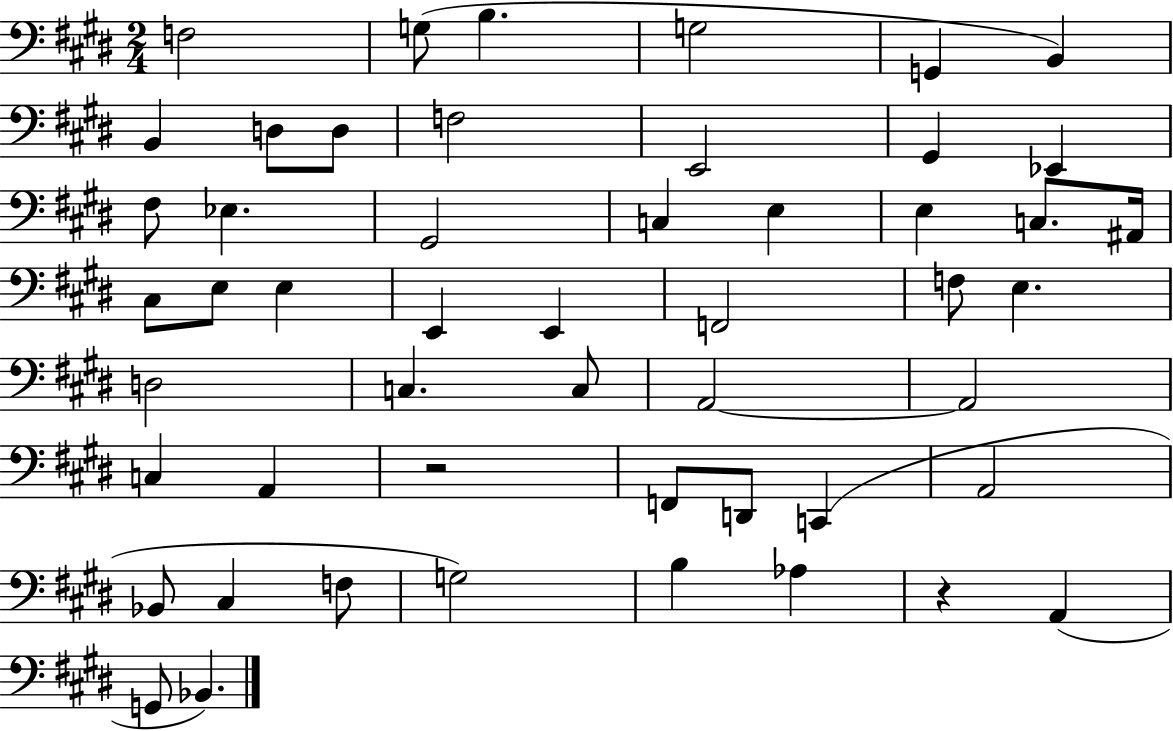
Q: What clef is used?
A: bass